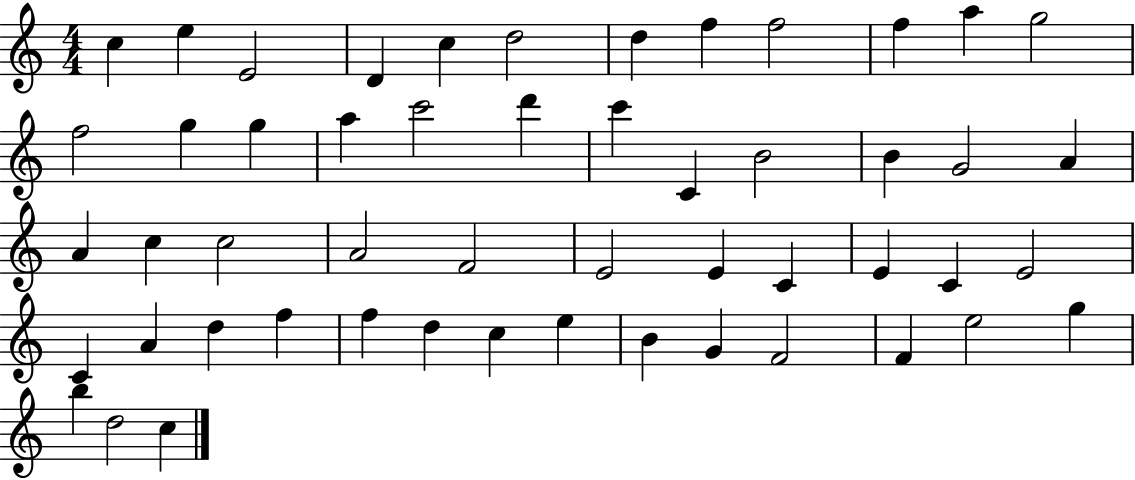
{
  \clef treble
  \numericTimeSignature
  \time 4/4
  \key c \major
  c''4 e''4 e'2 | d'4 c''4 d''2 | d''4 f''4 f''2 | f''4 a''4 g''2 | \break f''2 g''4 g''4 | a''4 c'''2 d'''4 | c'''4 c'4 b'2 | b'4 g'2 a'4 | \break a'4 c''4 c''2 | a'2 f'2 | e'2 e'4 c'4 | e'4 c'4 e'2 | \break c'4 a'4 d''4 f''4 | f''4 d''4 c''4 e''4 | b'4 g'4 f'2 | f'4 e''2 g''4 | \break b''4 d''2 c''4 | \bar "|."
}